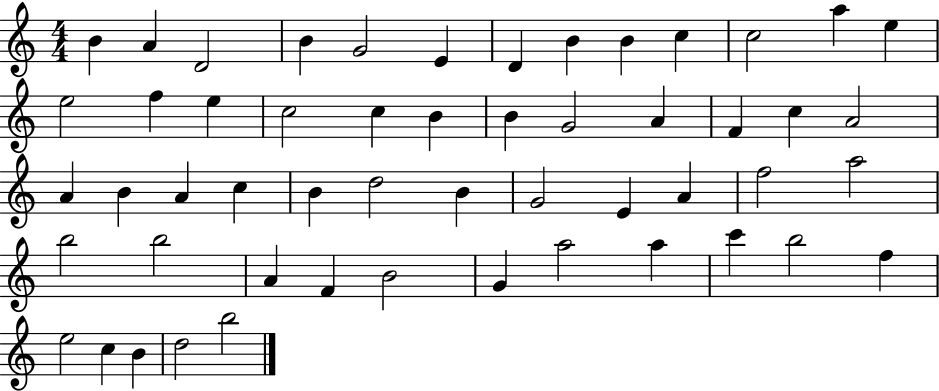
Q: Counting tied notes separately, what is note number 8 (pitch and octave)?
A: B4